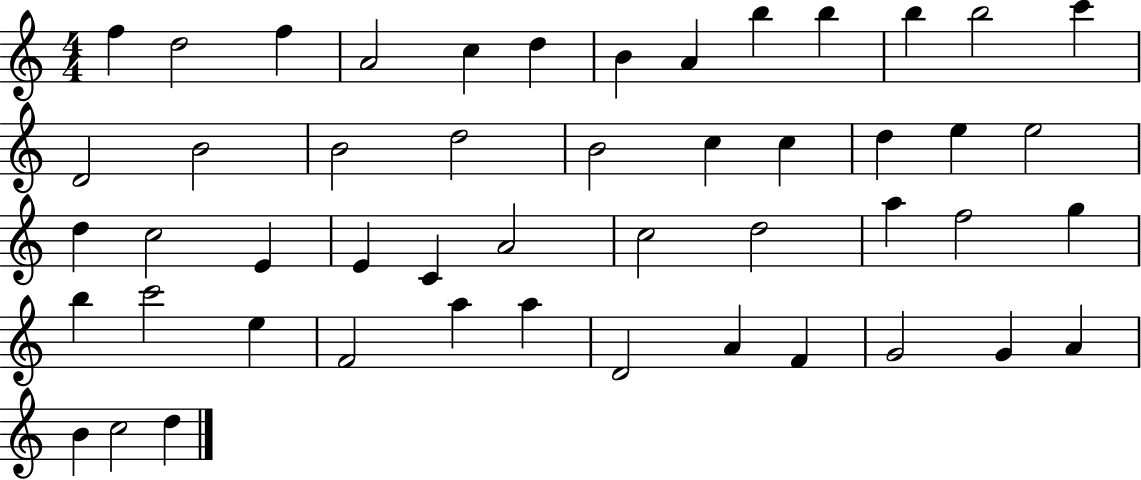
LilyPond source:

{
  \clef treble
  \numericTimeSignature
  \time 4/4
  \key c \major
  f''4 d''2 f''4 | a'2 c''4 d''4 | b'4 a'4 b''4 b''4 | b''4 b''2 c'''4 | \break d'2 b'2 | b'2 d''2 | b'2 c''4 c''4 | d''4 e''4 e''2 | \break d''4 c''2 e'4 | e'4 c'4 a'2 | c''2 d''2 | a''4 f''2 g''4 | \break b''4 c'''2 e''4 | f'2 a''4 a''4 | d'2 a'4 f'4 | g'2 g'4 a'4 | \break b'4 c''2 d''4 | \bar "|."
}